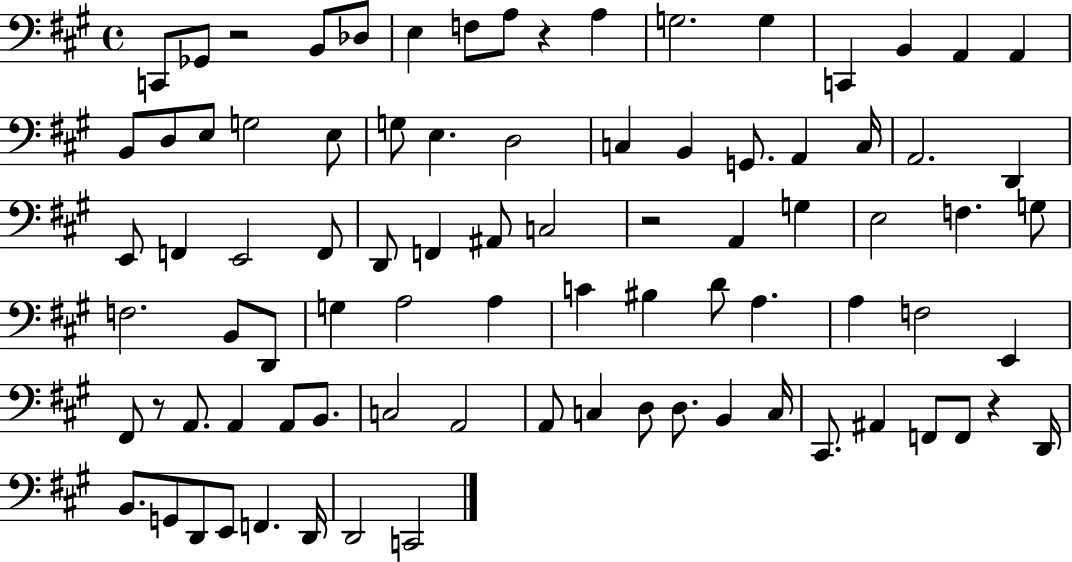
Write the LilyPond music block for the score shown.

{
  \clef bass
  \time 4/4
  \defaultTimeSignature
  \key a \major
  c,8 ges,8 r2 b,8 des8 | e4 f8 a8 r4 a4 | g2. g4 | c,4 b,4 a,4 a,4 | \break b,8 d8 e8 g2 e8 | g8 e4. d2 | c4 b,4 g,8. a,4 c16 | a,2. d,4 | \break e,8 f,4 e,2 f,8 | d,8 f,4 ais,8 c2 | r2 a,4 g4 | e2 f4. g8 | \break f2. b,8 d,8 | g4 a2 a4 | c'4 bis4 d'8 a4. | a4 f2 e,4 | \break fis,8 r8 a,8. a,4 a,8 b,8. | c2 a,2 | a,8 c4 d8 d8. b,4 c16 | cis,8. ais,4 f,8 f,8 r4 d,16 | \break b,8. g,8 d,8 e,8 f,4. d,16 | d,2 c,2 | \bar "|."
}